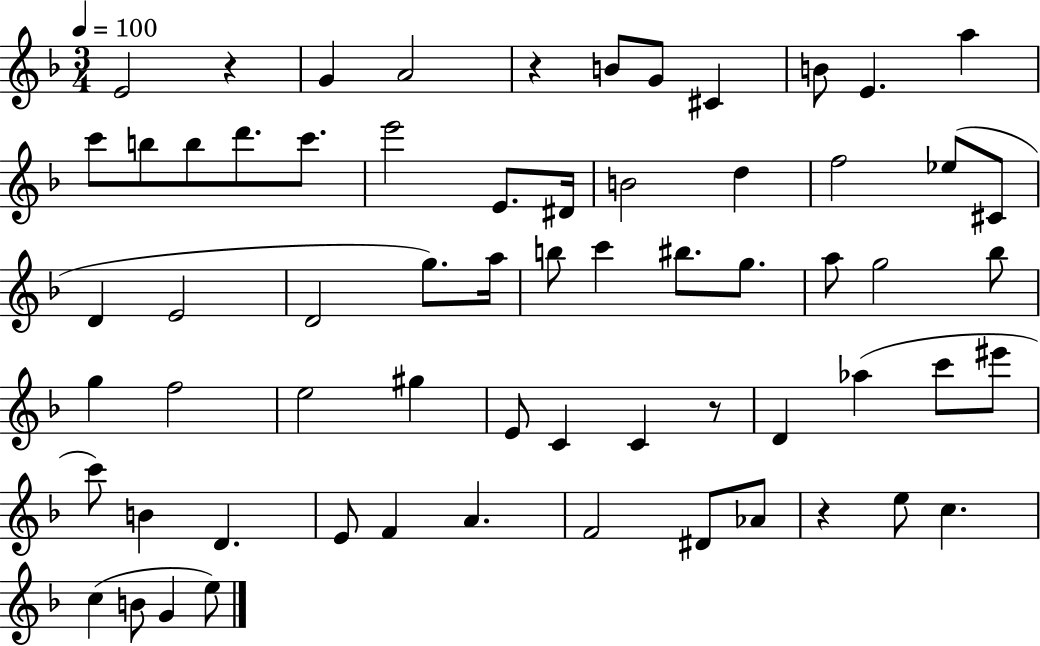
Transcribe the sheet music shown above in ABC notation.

X:1
T:
M:3/4
L:1/8
Q:1/4=100
K:F
E4 z2 | G2 A4 | z2 =B G ^C2 | =B E3 a2 |
c' =b =b d'3/2 c'3/2 | e'4 E3/2 ^D/2 | =B4 d2 | f4 (_e ^C |
D2 E4 | D4 g3/2) a/2 | =b c'2 ^b3/2 g3/2 | a g4 b |
g2 f4 | e4 ^g2 | E C2 C2 z | D2 (_a2 c' ^e' |
c') =B2 D3 | E F2 A3 | F4 ^D _A | z2 e c3 |
(c2 =B G2 e) |]